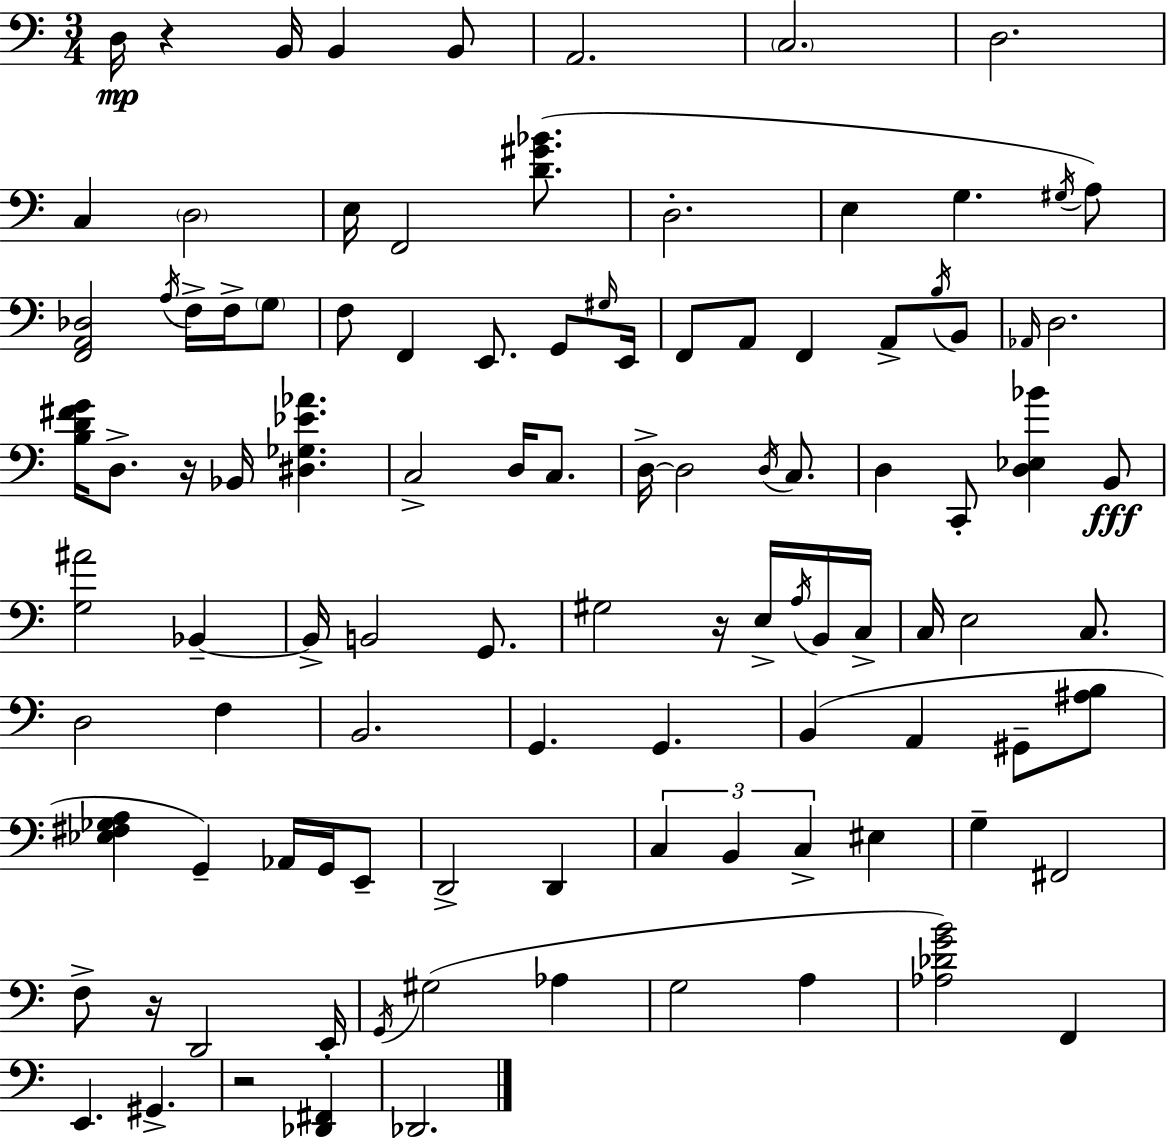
{
  \clef bass
  \numericTimeSignature
  \time 3/4
  \key c \major
  d16\mp r4 b,16 b,4 b,8 | a,2. | \parenthesize c2. | d2. | \break c4 \parenthesize d2 | e16 f,2 <d' gis' bes'>8.( | d2.-. | e4 g4. \acciaccatura { gis16 } a8) | \break <f, a, des>2 \acciaccatura { a16 } f16-> f16-> \parenthesize g8 | f8 f,4 e,8. g,8 \grace { gis16 } e,16 | f,8 a,8 f,4 a,8-> \acciaccatura { b16 } b,8 | \grace { aes,16 } d2. | \break <b d' fis' g'>16 d8.-> r16 bes,16 <dis ges ees' aes'>4. | c2-> d16 c8. | d16->~ d2 \acciaccatura { d16 } c8. | d4 c,8-. <d ees bes'>4 b,8\fff | \break <g ais'>2 bes,4--~ | bes,16-> b,2 g,8. | gis2 r16 e16-> \acciaccatura { a16 } b,16 c16-> | c16 e2 c8. | \break d2 f4 | b,2. | g,4. g,4. | b,4( a,4 gis,8-- <ais b>8 | \break <ees fis ges a>4 g,4--) aes,16 g,16 e,8-- | d,2-> d,4 | \tuplet 3/2 { c4 b,4 c4-> } eis4 | g4-- fis,2 | \break f8-> r16 d,2 e,16-. | \acciaccatura { g,16 } gis2( aes4 | g2 a4 | <aes des' g' b'>2) f,4 | \break e,4. gis,4.-> | r2 <des, fis,>4 | des,2. | \bar "|."
}